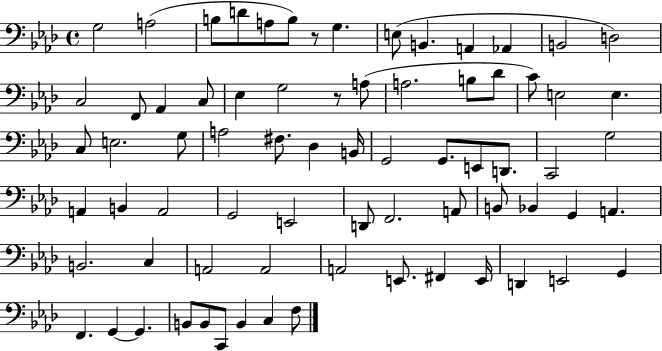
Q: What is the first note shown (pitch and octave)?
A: G3